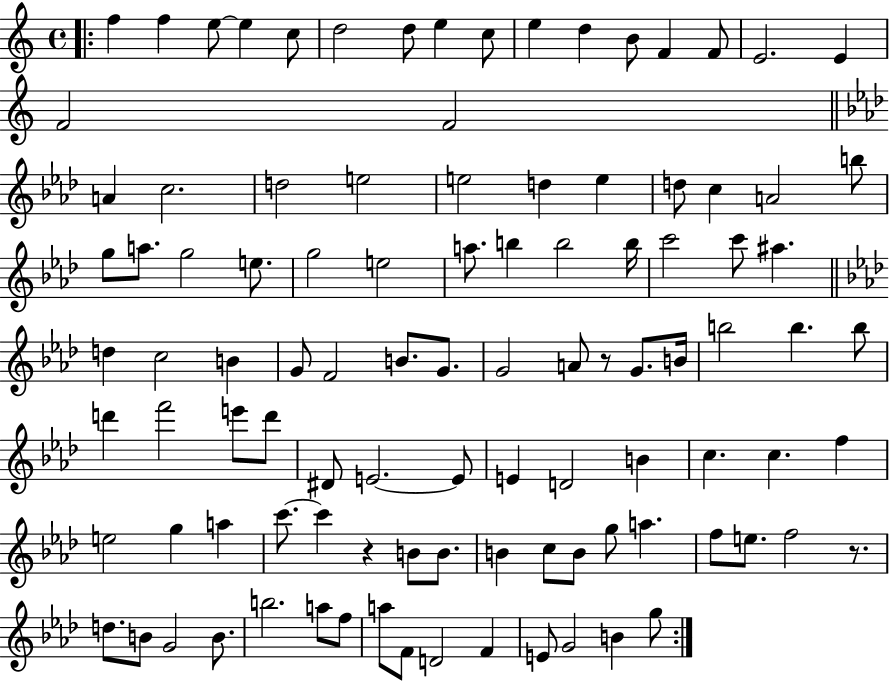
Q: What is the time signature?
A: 4/4